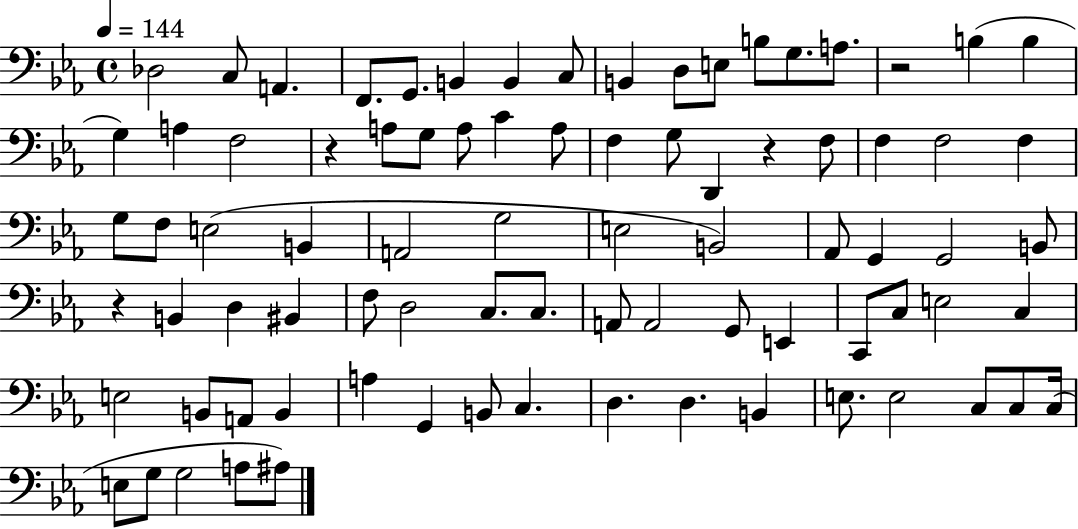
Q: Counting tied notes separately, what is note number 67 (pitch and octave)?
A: D3